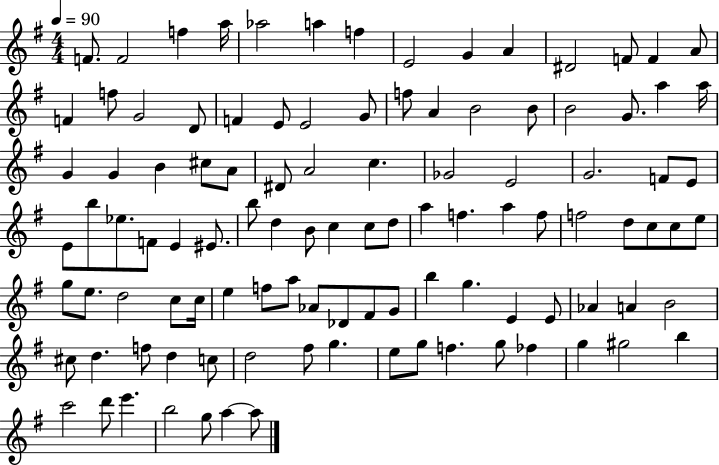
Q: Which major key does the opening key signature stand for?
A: G major